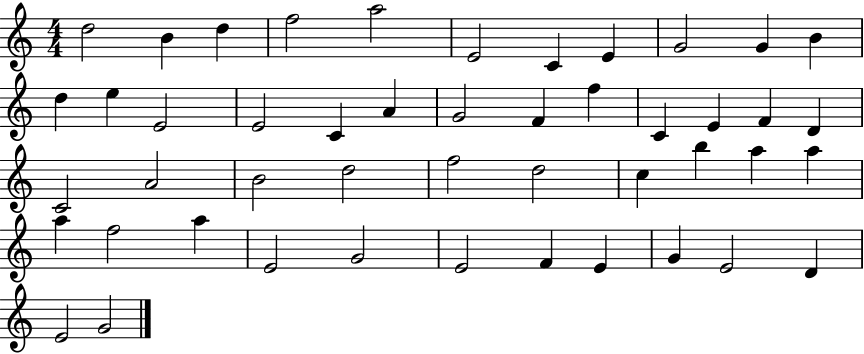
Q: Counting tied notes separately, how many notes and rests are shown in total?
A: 47